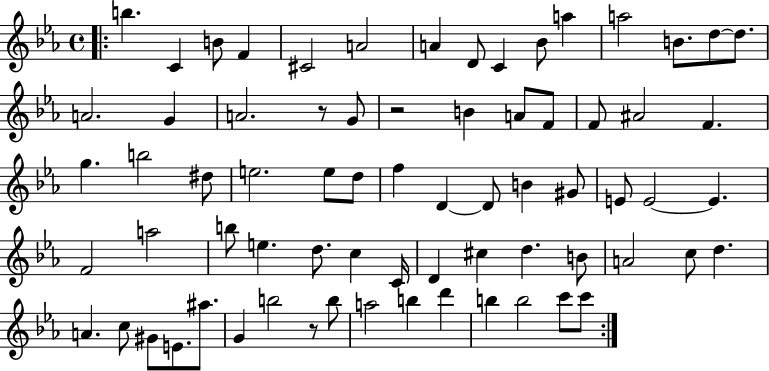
B5/q. C4/q B4/e F4/q C#4/h A4/h A4/q D4/e C4/q Bb4/e A5/q A5/h B4/e. D5/e D5/e. A4/h. G4/q A4/h. R/e G4/e R/h B4/q A4/e F4/e F4/e A#4/h F4/q. G5/q. B5/h D#5/e E5/h. E5/e D5/e F5/q D4/q D4/e B4/q G#4/e E4/e E4/h E4/q. F4/h A5/h B5/e E5/q. D5/e. C5/q C4/s D4/q C#5/q D5/q. B4/e A4/h C5/e D5/q. A4/q. C5/e G#4/e E4/e. A#5/e. G4/q B5/h R/e B5/e A5/h B5/q D6/q B5/q B5/h C6/e C6/e